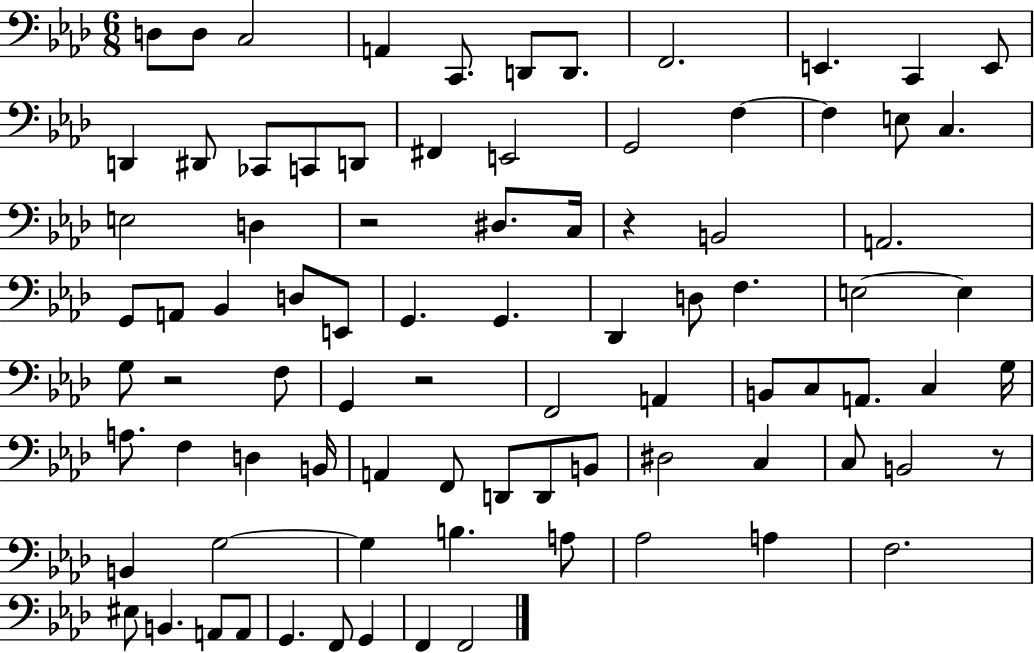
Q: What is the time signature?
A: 6/8